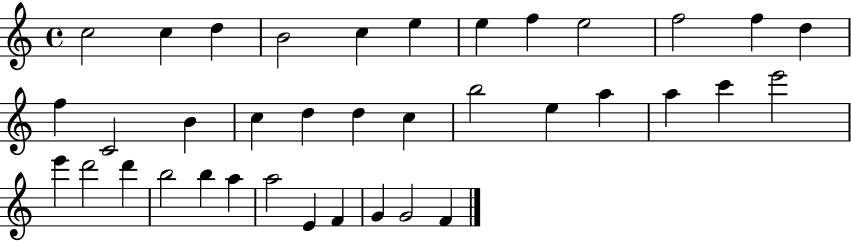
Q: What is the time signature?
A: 4/4